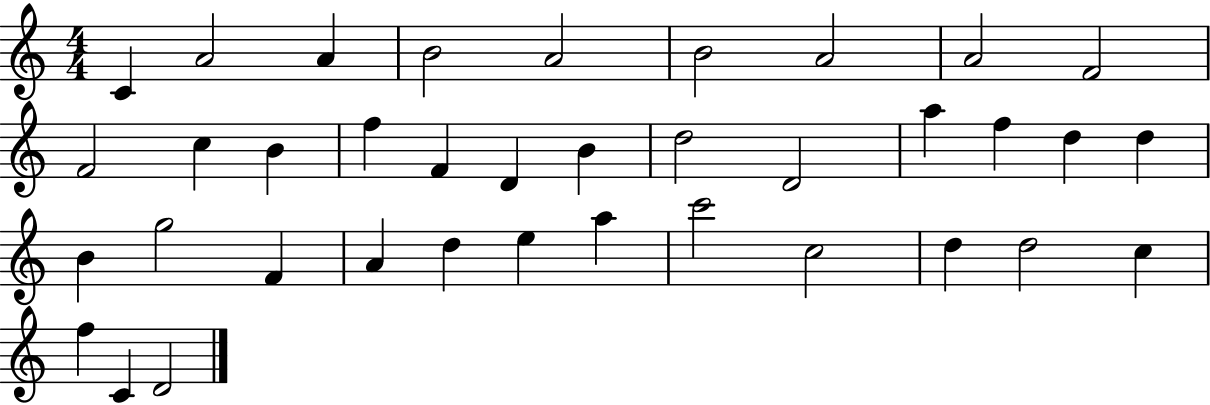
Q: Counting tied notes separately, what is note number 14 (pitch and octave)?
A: F4